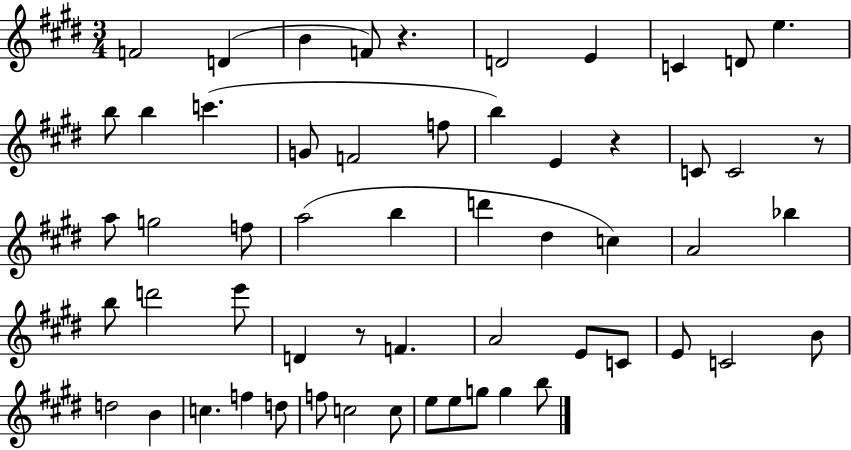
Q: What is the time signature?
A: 3/4